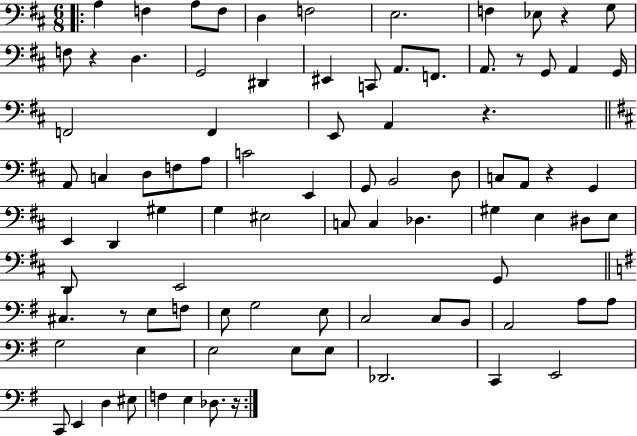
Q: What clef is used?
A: bass